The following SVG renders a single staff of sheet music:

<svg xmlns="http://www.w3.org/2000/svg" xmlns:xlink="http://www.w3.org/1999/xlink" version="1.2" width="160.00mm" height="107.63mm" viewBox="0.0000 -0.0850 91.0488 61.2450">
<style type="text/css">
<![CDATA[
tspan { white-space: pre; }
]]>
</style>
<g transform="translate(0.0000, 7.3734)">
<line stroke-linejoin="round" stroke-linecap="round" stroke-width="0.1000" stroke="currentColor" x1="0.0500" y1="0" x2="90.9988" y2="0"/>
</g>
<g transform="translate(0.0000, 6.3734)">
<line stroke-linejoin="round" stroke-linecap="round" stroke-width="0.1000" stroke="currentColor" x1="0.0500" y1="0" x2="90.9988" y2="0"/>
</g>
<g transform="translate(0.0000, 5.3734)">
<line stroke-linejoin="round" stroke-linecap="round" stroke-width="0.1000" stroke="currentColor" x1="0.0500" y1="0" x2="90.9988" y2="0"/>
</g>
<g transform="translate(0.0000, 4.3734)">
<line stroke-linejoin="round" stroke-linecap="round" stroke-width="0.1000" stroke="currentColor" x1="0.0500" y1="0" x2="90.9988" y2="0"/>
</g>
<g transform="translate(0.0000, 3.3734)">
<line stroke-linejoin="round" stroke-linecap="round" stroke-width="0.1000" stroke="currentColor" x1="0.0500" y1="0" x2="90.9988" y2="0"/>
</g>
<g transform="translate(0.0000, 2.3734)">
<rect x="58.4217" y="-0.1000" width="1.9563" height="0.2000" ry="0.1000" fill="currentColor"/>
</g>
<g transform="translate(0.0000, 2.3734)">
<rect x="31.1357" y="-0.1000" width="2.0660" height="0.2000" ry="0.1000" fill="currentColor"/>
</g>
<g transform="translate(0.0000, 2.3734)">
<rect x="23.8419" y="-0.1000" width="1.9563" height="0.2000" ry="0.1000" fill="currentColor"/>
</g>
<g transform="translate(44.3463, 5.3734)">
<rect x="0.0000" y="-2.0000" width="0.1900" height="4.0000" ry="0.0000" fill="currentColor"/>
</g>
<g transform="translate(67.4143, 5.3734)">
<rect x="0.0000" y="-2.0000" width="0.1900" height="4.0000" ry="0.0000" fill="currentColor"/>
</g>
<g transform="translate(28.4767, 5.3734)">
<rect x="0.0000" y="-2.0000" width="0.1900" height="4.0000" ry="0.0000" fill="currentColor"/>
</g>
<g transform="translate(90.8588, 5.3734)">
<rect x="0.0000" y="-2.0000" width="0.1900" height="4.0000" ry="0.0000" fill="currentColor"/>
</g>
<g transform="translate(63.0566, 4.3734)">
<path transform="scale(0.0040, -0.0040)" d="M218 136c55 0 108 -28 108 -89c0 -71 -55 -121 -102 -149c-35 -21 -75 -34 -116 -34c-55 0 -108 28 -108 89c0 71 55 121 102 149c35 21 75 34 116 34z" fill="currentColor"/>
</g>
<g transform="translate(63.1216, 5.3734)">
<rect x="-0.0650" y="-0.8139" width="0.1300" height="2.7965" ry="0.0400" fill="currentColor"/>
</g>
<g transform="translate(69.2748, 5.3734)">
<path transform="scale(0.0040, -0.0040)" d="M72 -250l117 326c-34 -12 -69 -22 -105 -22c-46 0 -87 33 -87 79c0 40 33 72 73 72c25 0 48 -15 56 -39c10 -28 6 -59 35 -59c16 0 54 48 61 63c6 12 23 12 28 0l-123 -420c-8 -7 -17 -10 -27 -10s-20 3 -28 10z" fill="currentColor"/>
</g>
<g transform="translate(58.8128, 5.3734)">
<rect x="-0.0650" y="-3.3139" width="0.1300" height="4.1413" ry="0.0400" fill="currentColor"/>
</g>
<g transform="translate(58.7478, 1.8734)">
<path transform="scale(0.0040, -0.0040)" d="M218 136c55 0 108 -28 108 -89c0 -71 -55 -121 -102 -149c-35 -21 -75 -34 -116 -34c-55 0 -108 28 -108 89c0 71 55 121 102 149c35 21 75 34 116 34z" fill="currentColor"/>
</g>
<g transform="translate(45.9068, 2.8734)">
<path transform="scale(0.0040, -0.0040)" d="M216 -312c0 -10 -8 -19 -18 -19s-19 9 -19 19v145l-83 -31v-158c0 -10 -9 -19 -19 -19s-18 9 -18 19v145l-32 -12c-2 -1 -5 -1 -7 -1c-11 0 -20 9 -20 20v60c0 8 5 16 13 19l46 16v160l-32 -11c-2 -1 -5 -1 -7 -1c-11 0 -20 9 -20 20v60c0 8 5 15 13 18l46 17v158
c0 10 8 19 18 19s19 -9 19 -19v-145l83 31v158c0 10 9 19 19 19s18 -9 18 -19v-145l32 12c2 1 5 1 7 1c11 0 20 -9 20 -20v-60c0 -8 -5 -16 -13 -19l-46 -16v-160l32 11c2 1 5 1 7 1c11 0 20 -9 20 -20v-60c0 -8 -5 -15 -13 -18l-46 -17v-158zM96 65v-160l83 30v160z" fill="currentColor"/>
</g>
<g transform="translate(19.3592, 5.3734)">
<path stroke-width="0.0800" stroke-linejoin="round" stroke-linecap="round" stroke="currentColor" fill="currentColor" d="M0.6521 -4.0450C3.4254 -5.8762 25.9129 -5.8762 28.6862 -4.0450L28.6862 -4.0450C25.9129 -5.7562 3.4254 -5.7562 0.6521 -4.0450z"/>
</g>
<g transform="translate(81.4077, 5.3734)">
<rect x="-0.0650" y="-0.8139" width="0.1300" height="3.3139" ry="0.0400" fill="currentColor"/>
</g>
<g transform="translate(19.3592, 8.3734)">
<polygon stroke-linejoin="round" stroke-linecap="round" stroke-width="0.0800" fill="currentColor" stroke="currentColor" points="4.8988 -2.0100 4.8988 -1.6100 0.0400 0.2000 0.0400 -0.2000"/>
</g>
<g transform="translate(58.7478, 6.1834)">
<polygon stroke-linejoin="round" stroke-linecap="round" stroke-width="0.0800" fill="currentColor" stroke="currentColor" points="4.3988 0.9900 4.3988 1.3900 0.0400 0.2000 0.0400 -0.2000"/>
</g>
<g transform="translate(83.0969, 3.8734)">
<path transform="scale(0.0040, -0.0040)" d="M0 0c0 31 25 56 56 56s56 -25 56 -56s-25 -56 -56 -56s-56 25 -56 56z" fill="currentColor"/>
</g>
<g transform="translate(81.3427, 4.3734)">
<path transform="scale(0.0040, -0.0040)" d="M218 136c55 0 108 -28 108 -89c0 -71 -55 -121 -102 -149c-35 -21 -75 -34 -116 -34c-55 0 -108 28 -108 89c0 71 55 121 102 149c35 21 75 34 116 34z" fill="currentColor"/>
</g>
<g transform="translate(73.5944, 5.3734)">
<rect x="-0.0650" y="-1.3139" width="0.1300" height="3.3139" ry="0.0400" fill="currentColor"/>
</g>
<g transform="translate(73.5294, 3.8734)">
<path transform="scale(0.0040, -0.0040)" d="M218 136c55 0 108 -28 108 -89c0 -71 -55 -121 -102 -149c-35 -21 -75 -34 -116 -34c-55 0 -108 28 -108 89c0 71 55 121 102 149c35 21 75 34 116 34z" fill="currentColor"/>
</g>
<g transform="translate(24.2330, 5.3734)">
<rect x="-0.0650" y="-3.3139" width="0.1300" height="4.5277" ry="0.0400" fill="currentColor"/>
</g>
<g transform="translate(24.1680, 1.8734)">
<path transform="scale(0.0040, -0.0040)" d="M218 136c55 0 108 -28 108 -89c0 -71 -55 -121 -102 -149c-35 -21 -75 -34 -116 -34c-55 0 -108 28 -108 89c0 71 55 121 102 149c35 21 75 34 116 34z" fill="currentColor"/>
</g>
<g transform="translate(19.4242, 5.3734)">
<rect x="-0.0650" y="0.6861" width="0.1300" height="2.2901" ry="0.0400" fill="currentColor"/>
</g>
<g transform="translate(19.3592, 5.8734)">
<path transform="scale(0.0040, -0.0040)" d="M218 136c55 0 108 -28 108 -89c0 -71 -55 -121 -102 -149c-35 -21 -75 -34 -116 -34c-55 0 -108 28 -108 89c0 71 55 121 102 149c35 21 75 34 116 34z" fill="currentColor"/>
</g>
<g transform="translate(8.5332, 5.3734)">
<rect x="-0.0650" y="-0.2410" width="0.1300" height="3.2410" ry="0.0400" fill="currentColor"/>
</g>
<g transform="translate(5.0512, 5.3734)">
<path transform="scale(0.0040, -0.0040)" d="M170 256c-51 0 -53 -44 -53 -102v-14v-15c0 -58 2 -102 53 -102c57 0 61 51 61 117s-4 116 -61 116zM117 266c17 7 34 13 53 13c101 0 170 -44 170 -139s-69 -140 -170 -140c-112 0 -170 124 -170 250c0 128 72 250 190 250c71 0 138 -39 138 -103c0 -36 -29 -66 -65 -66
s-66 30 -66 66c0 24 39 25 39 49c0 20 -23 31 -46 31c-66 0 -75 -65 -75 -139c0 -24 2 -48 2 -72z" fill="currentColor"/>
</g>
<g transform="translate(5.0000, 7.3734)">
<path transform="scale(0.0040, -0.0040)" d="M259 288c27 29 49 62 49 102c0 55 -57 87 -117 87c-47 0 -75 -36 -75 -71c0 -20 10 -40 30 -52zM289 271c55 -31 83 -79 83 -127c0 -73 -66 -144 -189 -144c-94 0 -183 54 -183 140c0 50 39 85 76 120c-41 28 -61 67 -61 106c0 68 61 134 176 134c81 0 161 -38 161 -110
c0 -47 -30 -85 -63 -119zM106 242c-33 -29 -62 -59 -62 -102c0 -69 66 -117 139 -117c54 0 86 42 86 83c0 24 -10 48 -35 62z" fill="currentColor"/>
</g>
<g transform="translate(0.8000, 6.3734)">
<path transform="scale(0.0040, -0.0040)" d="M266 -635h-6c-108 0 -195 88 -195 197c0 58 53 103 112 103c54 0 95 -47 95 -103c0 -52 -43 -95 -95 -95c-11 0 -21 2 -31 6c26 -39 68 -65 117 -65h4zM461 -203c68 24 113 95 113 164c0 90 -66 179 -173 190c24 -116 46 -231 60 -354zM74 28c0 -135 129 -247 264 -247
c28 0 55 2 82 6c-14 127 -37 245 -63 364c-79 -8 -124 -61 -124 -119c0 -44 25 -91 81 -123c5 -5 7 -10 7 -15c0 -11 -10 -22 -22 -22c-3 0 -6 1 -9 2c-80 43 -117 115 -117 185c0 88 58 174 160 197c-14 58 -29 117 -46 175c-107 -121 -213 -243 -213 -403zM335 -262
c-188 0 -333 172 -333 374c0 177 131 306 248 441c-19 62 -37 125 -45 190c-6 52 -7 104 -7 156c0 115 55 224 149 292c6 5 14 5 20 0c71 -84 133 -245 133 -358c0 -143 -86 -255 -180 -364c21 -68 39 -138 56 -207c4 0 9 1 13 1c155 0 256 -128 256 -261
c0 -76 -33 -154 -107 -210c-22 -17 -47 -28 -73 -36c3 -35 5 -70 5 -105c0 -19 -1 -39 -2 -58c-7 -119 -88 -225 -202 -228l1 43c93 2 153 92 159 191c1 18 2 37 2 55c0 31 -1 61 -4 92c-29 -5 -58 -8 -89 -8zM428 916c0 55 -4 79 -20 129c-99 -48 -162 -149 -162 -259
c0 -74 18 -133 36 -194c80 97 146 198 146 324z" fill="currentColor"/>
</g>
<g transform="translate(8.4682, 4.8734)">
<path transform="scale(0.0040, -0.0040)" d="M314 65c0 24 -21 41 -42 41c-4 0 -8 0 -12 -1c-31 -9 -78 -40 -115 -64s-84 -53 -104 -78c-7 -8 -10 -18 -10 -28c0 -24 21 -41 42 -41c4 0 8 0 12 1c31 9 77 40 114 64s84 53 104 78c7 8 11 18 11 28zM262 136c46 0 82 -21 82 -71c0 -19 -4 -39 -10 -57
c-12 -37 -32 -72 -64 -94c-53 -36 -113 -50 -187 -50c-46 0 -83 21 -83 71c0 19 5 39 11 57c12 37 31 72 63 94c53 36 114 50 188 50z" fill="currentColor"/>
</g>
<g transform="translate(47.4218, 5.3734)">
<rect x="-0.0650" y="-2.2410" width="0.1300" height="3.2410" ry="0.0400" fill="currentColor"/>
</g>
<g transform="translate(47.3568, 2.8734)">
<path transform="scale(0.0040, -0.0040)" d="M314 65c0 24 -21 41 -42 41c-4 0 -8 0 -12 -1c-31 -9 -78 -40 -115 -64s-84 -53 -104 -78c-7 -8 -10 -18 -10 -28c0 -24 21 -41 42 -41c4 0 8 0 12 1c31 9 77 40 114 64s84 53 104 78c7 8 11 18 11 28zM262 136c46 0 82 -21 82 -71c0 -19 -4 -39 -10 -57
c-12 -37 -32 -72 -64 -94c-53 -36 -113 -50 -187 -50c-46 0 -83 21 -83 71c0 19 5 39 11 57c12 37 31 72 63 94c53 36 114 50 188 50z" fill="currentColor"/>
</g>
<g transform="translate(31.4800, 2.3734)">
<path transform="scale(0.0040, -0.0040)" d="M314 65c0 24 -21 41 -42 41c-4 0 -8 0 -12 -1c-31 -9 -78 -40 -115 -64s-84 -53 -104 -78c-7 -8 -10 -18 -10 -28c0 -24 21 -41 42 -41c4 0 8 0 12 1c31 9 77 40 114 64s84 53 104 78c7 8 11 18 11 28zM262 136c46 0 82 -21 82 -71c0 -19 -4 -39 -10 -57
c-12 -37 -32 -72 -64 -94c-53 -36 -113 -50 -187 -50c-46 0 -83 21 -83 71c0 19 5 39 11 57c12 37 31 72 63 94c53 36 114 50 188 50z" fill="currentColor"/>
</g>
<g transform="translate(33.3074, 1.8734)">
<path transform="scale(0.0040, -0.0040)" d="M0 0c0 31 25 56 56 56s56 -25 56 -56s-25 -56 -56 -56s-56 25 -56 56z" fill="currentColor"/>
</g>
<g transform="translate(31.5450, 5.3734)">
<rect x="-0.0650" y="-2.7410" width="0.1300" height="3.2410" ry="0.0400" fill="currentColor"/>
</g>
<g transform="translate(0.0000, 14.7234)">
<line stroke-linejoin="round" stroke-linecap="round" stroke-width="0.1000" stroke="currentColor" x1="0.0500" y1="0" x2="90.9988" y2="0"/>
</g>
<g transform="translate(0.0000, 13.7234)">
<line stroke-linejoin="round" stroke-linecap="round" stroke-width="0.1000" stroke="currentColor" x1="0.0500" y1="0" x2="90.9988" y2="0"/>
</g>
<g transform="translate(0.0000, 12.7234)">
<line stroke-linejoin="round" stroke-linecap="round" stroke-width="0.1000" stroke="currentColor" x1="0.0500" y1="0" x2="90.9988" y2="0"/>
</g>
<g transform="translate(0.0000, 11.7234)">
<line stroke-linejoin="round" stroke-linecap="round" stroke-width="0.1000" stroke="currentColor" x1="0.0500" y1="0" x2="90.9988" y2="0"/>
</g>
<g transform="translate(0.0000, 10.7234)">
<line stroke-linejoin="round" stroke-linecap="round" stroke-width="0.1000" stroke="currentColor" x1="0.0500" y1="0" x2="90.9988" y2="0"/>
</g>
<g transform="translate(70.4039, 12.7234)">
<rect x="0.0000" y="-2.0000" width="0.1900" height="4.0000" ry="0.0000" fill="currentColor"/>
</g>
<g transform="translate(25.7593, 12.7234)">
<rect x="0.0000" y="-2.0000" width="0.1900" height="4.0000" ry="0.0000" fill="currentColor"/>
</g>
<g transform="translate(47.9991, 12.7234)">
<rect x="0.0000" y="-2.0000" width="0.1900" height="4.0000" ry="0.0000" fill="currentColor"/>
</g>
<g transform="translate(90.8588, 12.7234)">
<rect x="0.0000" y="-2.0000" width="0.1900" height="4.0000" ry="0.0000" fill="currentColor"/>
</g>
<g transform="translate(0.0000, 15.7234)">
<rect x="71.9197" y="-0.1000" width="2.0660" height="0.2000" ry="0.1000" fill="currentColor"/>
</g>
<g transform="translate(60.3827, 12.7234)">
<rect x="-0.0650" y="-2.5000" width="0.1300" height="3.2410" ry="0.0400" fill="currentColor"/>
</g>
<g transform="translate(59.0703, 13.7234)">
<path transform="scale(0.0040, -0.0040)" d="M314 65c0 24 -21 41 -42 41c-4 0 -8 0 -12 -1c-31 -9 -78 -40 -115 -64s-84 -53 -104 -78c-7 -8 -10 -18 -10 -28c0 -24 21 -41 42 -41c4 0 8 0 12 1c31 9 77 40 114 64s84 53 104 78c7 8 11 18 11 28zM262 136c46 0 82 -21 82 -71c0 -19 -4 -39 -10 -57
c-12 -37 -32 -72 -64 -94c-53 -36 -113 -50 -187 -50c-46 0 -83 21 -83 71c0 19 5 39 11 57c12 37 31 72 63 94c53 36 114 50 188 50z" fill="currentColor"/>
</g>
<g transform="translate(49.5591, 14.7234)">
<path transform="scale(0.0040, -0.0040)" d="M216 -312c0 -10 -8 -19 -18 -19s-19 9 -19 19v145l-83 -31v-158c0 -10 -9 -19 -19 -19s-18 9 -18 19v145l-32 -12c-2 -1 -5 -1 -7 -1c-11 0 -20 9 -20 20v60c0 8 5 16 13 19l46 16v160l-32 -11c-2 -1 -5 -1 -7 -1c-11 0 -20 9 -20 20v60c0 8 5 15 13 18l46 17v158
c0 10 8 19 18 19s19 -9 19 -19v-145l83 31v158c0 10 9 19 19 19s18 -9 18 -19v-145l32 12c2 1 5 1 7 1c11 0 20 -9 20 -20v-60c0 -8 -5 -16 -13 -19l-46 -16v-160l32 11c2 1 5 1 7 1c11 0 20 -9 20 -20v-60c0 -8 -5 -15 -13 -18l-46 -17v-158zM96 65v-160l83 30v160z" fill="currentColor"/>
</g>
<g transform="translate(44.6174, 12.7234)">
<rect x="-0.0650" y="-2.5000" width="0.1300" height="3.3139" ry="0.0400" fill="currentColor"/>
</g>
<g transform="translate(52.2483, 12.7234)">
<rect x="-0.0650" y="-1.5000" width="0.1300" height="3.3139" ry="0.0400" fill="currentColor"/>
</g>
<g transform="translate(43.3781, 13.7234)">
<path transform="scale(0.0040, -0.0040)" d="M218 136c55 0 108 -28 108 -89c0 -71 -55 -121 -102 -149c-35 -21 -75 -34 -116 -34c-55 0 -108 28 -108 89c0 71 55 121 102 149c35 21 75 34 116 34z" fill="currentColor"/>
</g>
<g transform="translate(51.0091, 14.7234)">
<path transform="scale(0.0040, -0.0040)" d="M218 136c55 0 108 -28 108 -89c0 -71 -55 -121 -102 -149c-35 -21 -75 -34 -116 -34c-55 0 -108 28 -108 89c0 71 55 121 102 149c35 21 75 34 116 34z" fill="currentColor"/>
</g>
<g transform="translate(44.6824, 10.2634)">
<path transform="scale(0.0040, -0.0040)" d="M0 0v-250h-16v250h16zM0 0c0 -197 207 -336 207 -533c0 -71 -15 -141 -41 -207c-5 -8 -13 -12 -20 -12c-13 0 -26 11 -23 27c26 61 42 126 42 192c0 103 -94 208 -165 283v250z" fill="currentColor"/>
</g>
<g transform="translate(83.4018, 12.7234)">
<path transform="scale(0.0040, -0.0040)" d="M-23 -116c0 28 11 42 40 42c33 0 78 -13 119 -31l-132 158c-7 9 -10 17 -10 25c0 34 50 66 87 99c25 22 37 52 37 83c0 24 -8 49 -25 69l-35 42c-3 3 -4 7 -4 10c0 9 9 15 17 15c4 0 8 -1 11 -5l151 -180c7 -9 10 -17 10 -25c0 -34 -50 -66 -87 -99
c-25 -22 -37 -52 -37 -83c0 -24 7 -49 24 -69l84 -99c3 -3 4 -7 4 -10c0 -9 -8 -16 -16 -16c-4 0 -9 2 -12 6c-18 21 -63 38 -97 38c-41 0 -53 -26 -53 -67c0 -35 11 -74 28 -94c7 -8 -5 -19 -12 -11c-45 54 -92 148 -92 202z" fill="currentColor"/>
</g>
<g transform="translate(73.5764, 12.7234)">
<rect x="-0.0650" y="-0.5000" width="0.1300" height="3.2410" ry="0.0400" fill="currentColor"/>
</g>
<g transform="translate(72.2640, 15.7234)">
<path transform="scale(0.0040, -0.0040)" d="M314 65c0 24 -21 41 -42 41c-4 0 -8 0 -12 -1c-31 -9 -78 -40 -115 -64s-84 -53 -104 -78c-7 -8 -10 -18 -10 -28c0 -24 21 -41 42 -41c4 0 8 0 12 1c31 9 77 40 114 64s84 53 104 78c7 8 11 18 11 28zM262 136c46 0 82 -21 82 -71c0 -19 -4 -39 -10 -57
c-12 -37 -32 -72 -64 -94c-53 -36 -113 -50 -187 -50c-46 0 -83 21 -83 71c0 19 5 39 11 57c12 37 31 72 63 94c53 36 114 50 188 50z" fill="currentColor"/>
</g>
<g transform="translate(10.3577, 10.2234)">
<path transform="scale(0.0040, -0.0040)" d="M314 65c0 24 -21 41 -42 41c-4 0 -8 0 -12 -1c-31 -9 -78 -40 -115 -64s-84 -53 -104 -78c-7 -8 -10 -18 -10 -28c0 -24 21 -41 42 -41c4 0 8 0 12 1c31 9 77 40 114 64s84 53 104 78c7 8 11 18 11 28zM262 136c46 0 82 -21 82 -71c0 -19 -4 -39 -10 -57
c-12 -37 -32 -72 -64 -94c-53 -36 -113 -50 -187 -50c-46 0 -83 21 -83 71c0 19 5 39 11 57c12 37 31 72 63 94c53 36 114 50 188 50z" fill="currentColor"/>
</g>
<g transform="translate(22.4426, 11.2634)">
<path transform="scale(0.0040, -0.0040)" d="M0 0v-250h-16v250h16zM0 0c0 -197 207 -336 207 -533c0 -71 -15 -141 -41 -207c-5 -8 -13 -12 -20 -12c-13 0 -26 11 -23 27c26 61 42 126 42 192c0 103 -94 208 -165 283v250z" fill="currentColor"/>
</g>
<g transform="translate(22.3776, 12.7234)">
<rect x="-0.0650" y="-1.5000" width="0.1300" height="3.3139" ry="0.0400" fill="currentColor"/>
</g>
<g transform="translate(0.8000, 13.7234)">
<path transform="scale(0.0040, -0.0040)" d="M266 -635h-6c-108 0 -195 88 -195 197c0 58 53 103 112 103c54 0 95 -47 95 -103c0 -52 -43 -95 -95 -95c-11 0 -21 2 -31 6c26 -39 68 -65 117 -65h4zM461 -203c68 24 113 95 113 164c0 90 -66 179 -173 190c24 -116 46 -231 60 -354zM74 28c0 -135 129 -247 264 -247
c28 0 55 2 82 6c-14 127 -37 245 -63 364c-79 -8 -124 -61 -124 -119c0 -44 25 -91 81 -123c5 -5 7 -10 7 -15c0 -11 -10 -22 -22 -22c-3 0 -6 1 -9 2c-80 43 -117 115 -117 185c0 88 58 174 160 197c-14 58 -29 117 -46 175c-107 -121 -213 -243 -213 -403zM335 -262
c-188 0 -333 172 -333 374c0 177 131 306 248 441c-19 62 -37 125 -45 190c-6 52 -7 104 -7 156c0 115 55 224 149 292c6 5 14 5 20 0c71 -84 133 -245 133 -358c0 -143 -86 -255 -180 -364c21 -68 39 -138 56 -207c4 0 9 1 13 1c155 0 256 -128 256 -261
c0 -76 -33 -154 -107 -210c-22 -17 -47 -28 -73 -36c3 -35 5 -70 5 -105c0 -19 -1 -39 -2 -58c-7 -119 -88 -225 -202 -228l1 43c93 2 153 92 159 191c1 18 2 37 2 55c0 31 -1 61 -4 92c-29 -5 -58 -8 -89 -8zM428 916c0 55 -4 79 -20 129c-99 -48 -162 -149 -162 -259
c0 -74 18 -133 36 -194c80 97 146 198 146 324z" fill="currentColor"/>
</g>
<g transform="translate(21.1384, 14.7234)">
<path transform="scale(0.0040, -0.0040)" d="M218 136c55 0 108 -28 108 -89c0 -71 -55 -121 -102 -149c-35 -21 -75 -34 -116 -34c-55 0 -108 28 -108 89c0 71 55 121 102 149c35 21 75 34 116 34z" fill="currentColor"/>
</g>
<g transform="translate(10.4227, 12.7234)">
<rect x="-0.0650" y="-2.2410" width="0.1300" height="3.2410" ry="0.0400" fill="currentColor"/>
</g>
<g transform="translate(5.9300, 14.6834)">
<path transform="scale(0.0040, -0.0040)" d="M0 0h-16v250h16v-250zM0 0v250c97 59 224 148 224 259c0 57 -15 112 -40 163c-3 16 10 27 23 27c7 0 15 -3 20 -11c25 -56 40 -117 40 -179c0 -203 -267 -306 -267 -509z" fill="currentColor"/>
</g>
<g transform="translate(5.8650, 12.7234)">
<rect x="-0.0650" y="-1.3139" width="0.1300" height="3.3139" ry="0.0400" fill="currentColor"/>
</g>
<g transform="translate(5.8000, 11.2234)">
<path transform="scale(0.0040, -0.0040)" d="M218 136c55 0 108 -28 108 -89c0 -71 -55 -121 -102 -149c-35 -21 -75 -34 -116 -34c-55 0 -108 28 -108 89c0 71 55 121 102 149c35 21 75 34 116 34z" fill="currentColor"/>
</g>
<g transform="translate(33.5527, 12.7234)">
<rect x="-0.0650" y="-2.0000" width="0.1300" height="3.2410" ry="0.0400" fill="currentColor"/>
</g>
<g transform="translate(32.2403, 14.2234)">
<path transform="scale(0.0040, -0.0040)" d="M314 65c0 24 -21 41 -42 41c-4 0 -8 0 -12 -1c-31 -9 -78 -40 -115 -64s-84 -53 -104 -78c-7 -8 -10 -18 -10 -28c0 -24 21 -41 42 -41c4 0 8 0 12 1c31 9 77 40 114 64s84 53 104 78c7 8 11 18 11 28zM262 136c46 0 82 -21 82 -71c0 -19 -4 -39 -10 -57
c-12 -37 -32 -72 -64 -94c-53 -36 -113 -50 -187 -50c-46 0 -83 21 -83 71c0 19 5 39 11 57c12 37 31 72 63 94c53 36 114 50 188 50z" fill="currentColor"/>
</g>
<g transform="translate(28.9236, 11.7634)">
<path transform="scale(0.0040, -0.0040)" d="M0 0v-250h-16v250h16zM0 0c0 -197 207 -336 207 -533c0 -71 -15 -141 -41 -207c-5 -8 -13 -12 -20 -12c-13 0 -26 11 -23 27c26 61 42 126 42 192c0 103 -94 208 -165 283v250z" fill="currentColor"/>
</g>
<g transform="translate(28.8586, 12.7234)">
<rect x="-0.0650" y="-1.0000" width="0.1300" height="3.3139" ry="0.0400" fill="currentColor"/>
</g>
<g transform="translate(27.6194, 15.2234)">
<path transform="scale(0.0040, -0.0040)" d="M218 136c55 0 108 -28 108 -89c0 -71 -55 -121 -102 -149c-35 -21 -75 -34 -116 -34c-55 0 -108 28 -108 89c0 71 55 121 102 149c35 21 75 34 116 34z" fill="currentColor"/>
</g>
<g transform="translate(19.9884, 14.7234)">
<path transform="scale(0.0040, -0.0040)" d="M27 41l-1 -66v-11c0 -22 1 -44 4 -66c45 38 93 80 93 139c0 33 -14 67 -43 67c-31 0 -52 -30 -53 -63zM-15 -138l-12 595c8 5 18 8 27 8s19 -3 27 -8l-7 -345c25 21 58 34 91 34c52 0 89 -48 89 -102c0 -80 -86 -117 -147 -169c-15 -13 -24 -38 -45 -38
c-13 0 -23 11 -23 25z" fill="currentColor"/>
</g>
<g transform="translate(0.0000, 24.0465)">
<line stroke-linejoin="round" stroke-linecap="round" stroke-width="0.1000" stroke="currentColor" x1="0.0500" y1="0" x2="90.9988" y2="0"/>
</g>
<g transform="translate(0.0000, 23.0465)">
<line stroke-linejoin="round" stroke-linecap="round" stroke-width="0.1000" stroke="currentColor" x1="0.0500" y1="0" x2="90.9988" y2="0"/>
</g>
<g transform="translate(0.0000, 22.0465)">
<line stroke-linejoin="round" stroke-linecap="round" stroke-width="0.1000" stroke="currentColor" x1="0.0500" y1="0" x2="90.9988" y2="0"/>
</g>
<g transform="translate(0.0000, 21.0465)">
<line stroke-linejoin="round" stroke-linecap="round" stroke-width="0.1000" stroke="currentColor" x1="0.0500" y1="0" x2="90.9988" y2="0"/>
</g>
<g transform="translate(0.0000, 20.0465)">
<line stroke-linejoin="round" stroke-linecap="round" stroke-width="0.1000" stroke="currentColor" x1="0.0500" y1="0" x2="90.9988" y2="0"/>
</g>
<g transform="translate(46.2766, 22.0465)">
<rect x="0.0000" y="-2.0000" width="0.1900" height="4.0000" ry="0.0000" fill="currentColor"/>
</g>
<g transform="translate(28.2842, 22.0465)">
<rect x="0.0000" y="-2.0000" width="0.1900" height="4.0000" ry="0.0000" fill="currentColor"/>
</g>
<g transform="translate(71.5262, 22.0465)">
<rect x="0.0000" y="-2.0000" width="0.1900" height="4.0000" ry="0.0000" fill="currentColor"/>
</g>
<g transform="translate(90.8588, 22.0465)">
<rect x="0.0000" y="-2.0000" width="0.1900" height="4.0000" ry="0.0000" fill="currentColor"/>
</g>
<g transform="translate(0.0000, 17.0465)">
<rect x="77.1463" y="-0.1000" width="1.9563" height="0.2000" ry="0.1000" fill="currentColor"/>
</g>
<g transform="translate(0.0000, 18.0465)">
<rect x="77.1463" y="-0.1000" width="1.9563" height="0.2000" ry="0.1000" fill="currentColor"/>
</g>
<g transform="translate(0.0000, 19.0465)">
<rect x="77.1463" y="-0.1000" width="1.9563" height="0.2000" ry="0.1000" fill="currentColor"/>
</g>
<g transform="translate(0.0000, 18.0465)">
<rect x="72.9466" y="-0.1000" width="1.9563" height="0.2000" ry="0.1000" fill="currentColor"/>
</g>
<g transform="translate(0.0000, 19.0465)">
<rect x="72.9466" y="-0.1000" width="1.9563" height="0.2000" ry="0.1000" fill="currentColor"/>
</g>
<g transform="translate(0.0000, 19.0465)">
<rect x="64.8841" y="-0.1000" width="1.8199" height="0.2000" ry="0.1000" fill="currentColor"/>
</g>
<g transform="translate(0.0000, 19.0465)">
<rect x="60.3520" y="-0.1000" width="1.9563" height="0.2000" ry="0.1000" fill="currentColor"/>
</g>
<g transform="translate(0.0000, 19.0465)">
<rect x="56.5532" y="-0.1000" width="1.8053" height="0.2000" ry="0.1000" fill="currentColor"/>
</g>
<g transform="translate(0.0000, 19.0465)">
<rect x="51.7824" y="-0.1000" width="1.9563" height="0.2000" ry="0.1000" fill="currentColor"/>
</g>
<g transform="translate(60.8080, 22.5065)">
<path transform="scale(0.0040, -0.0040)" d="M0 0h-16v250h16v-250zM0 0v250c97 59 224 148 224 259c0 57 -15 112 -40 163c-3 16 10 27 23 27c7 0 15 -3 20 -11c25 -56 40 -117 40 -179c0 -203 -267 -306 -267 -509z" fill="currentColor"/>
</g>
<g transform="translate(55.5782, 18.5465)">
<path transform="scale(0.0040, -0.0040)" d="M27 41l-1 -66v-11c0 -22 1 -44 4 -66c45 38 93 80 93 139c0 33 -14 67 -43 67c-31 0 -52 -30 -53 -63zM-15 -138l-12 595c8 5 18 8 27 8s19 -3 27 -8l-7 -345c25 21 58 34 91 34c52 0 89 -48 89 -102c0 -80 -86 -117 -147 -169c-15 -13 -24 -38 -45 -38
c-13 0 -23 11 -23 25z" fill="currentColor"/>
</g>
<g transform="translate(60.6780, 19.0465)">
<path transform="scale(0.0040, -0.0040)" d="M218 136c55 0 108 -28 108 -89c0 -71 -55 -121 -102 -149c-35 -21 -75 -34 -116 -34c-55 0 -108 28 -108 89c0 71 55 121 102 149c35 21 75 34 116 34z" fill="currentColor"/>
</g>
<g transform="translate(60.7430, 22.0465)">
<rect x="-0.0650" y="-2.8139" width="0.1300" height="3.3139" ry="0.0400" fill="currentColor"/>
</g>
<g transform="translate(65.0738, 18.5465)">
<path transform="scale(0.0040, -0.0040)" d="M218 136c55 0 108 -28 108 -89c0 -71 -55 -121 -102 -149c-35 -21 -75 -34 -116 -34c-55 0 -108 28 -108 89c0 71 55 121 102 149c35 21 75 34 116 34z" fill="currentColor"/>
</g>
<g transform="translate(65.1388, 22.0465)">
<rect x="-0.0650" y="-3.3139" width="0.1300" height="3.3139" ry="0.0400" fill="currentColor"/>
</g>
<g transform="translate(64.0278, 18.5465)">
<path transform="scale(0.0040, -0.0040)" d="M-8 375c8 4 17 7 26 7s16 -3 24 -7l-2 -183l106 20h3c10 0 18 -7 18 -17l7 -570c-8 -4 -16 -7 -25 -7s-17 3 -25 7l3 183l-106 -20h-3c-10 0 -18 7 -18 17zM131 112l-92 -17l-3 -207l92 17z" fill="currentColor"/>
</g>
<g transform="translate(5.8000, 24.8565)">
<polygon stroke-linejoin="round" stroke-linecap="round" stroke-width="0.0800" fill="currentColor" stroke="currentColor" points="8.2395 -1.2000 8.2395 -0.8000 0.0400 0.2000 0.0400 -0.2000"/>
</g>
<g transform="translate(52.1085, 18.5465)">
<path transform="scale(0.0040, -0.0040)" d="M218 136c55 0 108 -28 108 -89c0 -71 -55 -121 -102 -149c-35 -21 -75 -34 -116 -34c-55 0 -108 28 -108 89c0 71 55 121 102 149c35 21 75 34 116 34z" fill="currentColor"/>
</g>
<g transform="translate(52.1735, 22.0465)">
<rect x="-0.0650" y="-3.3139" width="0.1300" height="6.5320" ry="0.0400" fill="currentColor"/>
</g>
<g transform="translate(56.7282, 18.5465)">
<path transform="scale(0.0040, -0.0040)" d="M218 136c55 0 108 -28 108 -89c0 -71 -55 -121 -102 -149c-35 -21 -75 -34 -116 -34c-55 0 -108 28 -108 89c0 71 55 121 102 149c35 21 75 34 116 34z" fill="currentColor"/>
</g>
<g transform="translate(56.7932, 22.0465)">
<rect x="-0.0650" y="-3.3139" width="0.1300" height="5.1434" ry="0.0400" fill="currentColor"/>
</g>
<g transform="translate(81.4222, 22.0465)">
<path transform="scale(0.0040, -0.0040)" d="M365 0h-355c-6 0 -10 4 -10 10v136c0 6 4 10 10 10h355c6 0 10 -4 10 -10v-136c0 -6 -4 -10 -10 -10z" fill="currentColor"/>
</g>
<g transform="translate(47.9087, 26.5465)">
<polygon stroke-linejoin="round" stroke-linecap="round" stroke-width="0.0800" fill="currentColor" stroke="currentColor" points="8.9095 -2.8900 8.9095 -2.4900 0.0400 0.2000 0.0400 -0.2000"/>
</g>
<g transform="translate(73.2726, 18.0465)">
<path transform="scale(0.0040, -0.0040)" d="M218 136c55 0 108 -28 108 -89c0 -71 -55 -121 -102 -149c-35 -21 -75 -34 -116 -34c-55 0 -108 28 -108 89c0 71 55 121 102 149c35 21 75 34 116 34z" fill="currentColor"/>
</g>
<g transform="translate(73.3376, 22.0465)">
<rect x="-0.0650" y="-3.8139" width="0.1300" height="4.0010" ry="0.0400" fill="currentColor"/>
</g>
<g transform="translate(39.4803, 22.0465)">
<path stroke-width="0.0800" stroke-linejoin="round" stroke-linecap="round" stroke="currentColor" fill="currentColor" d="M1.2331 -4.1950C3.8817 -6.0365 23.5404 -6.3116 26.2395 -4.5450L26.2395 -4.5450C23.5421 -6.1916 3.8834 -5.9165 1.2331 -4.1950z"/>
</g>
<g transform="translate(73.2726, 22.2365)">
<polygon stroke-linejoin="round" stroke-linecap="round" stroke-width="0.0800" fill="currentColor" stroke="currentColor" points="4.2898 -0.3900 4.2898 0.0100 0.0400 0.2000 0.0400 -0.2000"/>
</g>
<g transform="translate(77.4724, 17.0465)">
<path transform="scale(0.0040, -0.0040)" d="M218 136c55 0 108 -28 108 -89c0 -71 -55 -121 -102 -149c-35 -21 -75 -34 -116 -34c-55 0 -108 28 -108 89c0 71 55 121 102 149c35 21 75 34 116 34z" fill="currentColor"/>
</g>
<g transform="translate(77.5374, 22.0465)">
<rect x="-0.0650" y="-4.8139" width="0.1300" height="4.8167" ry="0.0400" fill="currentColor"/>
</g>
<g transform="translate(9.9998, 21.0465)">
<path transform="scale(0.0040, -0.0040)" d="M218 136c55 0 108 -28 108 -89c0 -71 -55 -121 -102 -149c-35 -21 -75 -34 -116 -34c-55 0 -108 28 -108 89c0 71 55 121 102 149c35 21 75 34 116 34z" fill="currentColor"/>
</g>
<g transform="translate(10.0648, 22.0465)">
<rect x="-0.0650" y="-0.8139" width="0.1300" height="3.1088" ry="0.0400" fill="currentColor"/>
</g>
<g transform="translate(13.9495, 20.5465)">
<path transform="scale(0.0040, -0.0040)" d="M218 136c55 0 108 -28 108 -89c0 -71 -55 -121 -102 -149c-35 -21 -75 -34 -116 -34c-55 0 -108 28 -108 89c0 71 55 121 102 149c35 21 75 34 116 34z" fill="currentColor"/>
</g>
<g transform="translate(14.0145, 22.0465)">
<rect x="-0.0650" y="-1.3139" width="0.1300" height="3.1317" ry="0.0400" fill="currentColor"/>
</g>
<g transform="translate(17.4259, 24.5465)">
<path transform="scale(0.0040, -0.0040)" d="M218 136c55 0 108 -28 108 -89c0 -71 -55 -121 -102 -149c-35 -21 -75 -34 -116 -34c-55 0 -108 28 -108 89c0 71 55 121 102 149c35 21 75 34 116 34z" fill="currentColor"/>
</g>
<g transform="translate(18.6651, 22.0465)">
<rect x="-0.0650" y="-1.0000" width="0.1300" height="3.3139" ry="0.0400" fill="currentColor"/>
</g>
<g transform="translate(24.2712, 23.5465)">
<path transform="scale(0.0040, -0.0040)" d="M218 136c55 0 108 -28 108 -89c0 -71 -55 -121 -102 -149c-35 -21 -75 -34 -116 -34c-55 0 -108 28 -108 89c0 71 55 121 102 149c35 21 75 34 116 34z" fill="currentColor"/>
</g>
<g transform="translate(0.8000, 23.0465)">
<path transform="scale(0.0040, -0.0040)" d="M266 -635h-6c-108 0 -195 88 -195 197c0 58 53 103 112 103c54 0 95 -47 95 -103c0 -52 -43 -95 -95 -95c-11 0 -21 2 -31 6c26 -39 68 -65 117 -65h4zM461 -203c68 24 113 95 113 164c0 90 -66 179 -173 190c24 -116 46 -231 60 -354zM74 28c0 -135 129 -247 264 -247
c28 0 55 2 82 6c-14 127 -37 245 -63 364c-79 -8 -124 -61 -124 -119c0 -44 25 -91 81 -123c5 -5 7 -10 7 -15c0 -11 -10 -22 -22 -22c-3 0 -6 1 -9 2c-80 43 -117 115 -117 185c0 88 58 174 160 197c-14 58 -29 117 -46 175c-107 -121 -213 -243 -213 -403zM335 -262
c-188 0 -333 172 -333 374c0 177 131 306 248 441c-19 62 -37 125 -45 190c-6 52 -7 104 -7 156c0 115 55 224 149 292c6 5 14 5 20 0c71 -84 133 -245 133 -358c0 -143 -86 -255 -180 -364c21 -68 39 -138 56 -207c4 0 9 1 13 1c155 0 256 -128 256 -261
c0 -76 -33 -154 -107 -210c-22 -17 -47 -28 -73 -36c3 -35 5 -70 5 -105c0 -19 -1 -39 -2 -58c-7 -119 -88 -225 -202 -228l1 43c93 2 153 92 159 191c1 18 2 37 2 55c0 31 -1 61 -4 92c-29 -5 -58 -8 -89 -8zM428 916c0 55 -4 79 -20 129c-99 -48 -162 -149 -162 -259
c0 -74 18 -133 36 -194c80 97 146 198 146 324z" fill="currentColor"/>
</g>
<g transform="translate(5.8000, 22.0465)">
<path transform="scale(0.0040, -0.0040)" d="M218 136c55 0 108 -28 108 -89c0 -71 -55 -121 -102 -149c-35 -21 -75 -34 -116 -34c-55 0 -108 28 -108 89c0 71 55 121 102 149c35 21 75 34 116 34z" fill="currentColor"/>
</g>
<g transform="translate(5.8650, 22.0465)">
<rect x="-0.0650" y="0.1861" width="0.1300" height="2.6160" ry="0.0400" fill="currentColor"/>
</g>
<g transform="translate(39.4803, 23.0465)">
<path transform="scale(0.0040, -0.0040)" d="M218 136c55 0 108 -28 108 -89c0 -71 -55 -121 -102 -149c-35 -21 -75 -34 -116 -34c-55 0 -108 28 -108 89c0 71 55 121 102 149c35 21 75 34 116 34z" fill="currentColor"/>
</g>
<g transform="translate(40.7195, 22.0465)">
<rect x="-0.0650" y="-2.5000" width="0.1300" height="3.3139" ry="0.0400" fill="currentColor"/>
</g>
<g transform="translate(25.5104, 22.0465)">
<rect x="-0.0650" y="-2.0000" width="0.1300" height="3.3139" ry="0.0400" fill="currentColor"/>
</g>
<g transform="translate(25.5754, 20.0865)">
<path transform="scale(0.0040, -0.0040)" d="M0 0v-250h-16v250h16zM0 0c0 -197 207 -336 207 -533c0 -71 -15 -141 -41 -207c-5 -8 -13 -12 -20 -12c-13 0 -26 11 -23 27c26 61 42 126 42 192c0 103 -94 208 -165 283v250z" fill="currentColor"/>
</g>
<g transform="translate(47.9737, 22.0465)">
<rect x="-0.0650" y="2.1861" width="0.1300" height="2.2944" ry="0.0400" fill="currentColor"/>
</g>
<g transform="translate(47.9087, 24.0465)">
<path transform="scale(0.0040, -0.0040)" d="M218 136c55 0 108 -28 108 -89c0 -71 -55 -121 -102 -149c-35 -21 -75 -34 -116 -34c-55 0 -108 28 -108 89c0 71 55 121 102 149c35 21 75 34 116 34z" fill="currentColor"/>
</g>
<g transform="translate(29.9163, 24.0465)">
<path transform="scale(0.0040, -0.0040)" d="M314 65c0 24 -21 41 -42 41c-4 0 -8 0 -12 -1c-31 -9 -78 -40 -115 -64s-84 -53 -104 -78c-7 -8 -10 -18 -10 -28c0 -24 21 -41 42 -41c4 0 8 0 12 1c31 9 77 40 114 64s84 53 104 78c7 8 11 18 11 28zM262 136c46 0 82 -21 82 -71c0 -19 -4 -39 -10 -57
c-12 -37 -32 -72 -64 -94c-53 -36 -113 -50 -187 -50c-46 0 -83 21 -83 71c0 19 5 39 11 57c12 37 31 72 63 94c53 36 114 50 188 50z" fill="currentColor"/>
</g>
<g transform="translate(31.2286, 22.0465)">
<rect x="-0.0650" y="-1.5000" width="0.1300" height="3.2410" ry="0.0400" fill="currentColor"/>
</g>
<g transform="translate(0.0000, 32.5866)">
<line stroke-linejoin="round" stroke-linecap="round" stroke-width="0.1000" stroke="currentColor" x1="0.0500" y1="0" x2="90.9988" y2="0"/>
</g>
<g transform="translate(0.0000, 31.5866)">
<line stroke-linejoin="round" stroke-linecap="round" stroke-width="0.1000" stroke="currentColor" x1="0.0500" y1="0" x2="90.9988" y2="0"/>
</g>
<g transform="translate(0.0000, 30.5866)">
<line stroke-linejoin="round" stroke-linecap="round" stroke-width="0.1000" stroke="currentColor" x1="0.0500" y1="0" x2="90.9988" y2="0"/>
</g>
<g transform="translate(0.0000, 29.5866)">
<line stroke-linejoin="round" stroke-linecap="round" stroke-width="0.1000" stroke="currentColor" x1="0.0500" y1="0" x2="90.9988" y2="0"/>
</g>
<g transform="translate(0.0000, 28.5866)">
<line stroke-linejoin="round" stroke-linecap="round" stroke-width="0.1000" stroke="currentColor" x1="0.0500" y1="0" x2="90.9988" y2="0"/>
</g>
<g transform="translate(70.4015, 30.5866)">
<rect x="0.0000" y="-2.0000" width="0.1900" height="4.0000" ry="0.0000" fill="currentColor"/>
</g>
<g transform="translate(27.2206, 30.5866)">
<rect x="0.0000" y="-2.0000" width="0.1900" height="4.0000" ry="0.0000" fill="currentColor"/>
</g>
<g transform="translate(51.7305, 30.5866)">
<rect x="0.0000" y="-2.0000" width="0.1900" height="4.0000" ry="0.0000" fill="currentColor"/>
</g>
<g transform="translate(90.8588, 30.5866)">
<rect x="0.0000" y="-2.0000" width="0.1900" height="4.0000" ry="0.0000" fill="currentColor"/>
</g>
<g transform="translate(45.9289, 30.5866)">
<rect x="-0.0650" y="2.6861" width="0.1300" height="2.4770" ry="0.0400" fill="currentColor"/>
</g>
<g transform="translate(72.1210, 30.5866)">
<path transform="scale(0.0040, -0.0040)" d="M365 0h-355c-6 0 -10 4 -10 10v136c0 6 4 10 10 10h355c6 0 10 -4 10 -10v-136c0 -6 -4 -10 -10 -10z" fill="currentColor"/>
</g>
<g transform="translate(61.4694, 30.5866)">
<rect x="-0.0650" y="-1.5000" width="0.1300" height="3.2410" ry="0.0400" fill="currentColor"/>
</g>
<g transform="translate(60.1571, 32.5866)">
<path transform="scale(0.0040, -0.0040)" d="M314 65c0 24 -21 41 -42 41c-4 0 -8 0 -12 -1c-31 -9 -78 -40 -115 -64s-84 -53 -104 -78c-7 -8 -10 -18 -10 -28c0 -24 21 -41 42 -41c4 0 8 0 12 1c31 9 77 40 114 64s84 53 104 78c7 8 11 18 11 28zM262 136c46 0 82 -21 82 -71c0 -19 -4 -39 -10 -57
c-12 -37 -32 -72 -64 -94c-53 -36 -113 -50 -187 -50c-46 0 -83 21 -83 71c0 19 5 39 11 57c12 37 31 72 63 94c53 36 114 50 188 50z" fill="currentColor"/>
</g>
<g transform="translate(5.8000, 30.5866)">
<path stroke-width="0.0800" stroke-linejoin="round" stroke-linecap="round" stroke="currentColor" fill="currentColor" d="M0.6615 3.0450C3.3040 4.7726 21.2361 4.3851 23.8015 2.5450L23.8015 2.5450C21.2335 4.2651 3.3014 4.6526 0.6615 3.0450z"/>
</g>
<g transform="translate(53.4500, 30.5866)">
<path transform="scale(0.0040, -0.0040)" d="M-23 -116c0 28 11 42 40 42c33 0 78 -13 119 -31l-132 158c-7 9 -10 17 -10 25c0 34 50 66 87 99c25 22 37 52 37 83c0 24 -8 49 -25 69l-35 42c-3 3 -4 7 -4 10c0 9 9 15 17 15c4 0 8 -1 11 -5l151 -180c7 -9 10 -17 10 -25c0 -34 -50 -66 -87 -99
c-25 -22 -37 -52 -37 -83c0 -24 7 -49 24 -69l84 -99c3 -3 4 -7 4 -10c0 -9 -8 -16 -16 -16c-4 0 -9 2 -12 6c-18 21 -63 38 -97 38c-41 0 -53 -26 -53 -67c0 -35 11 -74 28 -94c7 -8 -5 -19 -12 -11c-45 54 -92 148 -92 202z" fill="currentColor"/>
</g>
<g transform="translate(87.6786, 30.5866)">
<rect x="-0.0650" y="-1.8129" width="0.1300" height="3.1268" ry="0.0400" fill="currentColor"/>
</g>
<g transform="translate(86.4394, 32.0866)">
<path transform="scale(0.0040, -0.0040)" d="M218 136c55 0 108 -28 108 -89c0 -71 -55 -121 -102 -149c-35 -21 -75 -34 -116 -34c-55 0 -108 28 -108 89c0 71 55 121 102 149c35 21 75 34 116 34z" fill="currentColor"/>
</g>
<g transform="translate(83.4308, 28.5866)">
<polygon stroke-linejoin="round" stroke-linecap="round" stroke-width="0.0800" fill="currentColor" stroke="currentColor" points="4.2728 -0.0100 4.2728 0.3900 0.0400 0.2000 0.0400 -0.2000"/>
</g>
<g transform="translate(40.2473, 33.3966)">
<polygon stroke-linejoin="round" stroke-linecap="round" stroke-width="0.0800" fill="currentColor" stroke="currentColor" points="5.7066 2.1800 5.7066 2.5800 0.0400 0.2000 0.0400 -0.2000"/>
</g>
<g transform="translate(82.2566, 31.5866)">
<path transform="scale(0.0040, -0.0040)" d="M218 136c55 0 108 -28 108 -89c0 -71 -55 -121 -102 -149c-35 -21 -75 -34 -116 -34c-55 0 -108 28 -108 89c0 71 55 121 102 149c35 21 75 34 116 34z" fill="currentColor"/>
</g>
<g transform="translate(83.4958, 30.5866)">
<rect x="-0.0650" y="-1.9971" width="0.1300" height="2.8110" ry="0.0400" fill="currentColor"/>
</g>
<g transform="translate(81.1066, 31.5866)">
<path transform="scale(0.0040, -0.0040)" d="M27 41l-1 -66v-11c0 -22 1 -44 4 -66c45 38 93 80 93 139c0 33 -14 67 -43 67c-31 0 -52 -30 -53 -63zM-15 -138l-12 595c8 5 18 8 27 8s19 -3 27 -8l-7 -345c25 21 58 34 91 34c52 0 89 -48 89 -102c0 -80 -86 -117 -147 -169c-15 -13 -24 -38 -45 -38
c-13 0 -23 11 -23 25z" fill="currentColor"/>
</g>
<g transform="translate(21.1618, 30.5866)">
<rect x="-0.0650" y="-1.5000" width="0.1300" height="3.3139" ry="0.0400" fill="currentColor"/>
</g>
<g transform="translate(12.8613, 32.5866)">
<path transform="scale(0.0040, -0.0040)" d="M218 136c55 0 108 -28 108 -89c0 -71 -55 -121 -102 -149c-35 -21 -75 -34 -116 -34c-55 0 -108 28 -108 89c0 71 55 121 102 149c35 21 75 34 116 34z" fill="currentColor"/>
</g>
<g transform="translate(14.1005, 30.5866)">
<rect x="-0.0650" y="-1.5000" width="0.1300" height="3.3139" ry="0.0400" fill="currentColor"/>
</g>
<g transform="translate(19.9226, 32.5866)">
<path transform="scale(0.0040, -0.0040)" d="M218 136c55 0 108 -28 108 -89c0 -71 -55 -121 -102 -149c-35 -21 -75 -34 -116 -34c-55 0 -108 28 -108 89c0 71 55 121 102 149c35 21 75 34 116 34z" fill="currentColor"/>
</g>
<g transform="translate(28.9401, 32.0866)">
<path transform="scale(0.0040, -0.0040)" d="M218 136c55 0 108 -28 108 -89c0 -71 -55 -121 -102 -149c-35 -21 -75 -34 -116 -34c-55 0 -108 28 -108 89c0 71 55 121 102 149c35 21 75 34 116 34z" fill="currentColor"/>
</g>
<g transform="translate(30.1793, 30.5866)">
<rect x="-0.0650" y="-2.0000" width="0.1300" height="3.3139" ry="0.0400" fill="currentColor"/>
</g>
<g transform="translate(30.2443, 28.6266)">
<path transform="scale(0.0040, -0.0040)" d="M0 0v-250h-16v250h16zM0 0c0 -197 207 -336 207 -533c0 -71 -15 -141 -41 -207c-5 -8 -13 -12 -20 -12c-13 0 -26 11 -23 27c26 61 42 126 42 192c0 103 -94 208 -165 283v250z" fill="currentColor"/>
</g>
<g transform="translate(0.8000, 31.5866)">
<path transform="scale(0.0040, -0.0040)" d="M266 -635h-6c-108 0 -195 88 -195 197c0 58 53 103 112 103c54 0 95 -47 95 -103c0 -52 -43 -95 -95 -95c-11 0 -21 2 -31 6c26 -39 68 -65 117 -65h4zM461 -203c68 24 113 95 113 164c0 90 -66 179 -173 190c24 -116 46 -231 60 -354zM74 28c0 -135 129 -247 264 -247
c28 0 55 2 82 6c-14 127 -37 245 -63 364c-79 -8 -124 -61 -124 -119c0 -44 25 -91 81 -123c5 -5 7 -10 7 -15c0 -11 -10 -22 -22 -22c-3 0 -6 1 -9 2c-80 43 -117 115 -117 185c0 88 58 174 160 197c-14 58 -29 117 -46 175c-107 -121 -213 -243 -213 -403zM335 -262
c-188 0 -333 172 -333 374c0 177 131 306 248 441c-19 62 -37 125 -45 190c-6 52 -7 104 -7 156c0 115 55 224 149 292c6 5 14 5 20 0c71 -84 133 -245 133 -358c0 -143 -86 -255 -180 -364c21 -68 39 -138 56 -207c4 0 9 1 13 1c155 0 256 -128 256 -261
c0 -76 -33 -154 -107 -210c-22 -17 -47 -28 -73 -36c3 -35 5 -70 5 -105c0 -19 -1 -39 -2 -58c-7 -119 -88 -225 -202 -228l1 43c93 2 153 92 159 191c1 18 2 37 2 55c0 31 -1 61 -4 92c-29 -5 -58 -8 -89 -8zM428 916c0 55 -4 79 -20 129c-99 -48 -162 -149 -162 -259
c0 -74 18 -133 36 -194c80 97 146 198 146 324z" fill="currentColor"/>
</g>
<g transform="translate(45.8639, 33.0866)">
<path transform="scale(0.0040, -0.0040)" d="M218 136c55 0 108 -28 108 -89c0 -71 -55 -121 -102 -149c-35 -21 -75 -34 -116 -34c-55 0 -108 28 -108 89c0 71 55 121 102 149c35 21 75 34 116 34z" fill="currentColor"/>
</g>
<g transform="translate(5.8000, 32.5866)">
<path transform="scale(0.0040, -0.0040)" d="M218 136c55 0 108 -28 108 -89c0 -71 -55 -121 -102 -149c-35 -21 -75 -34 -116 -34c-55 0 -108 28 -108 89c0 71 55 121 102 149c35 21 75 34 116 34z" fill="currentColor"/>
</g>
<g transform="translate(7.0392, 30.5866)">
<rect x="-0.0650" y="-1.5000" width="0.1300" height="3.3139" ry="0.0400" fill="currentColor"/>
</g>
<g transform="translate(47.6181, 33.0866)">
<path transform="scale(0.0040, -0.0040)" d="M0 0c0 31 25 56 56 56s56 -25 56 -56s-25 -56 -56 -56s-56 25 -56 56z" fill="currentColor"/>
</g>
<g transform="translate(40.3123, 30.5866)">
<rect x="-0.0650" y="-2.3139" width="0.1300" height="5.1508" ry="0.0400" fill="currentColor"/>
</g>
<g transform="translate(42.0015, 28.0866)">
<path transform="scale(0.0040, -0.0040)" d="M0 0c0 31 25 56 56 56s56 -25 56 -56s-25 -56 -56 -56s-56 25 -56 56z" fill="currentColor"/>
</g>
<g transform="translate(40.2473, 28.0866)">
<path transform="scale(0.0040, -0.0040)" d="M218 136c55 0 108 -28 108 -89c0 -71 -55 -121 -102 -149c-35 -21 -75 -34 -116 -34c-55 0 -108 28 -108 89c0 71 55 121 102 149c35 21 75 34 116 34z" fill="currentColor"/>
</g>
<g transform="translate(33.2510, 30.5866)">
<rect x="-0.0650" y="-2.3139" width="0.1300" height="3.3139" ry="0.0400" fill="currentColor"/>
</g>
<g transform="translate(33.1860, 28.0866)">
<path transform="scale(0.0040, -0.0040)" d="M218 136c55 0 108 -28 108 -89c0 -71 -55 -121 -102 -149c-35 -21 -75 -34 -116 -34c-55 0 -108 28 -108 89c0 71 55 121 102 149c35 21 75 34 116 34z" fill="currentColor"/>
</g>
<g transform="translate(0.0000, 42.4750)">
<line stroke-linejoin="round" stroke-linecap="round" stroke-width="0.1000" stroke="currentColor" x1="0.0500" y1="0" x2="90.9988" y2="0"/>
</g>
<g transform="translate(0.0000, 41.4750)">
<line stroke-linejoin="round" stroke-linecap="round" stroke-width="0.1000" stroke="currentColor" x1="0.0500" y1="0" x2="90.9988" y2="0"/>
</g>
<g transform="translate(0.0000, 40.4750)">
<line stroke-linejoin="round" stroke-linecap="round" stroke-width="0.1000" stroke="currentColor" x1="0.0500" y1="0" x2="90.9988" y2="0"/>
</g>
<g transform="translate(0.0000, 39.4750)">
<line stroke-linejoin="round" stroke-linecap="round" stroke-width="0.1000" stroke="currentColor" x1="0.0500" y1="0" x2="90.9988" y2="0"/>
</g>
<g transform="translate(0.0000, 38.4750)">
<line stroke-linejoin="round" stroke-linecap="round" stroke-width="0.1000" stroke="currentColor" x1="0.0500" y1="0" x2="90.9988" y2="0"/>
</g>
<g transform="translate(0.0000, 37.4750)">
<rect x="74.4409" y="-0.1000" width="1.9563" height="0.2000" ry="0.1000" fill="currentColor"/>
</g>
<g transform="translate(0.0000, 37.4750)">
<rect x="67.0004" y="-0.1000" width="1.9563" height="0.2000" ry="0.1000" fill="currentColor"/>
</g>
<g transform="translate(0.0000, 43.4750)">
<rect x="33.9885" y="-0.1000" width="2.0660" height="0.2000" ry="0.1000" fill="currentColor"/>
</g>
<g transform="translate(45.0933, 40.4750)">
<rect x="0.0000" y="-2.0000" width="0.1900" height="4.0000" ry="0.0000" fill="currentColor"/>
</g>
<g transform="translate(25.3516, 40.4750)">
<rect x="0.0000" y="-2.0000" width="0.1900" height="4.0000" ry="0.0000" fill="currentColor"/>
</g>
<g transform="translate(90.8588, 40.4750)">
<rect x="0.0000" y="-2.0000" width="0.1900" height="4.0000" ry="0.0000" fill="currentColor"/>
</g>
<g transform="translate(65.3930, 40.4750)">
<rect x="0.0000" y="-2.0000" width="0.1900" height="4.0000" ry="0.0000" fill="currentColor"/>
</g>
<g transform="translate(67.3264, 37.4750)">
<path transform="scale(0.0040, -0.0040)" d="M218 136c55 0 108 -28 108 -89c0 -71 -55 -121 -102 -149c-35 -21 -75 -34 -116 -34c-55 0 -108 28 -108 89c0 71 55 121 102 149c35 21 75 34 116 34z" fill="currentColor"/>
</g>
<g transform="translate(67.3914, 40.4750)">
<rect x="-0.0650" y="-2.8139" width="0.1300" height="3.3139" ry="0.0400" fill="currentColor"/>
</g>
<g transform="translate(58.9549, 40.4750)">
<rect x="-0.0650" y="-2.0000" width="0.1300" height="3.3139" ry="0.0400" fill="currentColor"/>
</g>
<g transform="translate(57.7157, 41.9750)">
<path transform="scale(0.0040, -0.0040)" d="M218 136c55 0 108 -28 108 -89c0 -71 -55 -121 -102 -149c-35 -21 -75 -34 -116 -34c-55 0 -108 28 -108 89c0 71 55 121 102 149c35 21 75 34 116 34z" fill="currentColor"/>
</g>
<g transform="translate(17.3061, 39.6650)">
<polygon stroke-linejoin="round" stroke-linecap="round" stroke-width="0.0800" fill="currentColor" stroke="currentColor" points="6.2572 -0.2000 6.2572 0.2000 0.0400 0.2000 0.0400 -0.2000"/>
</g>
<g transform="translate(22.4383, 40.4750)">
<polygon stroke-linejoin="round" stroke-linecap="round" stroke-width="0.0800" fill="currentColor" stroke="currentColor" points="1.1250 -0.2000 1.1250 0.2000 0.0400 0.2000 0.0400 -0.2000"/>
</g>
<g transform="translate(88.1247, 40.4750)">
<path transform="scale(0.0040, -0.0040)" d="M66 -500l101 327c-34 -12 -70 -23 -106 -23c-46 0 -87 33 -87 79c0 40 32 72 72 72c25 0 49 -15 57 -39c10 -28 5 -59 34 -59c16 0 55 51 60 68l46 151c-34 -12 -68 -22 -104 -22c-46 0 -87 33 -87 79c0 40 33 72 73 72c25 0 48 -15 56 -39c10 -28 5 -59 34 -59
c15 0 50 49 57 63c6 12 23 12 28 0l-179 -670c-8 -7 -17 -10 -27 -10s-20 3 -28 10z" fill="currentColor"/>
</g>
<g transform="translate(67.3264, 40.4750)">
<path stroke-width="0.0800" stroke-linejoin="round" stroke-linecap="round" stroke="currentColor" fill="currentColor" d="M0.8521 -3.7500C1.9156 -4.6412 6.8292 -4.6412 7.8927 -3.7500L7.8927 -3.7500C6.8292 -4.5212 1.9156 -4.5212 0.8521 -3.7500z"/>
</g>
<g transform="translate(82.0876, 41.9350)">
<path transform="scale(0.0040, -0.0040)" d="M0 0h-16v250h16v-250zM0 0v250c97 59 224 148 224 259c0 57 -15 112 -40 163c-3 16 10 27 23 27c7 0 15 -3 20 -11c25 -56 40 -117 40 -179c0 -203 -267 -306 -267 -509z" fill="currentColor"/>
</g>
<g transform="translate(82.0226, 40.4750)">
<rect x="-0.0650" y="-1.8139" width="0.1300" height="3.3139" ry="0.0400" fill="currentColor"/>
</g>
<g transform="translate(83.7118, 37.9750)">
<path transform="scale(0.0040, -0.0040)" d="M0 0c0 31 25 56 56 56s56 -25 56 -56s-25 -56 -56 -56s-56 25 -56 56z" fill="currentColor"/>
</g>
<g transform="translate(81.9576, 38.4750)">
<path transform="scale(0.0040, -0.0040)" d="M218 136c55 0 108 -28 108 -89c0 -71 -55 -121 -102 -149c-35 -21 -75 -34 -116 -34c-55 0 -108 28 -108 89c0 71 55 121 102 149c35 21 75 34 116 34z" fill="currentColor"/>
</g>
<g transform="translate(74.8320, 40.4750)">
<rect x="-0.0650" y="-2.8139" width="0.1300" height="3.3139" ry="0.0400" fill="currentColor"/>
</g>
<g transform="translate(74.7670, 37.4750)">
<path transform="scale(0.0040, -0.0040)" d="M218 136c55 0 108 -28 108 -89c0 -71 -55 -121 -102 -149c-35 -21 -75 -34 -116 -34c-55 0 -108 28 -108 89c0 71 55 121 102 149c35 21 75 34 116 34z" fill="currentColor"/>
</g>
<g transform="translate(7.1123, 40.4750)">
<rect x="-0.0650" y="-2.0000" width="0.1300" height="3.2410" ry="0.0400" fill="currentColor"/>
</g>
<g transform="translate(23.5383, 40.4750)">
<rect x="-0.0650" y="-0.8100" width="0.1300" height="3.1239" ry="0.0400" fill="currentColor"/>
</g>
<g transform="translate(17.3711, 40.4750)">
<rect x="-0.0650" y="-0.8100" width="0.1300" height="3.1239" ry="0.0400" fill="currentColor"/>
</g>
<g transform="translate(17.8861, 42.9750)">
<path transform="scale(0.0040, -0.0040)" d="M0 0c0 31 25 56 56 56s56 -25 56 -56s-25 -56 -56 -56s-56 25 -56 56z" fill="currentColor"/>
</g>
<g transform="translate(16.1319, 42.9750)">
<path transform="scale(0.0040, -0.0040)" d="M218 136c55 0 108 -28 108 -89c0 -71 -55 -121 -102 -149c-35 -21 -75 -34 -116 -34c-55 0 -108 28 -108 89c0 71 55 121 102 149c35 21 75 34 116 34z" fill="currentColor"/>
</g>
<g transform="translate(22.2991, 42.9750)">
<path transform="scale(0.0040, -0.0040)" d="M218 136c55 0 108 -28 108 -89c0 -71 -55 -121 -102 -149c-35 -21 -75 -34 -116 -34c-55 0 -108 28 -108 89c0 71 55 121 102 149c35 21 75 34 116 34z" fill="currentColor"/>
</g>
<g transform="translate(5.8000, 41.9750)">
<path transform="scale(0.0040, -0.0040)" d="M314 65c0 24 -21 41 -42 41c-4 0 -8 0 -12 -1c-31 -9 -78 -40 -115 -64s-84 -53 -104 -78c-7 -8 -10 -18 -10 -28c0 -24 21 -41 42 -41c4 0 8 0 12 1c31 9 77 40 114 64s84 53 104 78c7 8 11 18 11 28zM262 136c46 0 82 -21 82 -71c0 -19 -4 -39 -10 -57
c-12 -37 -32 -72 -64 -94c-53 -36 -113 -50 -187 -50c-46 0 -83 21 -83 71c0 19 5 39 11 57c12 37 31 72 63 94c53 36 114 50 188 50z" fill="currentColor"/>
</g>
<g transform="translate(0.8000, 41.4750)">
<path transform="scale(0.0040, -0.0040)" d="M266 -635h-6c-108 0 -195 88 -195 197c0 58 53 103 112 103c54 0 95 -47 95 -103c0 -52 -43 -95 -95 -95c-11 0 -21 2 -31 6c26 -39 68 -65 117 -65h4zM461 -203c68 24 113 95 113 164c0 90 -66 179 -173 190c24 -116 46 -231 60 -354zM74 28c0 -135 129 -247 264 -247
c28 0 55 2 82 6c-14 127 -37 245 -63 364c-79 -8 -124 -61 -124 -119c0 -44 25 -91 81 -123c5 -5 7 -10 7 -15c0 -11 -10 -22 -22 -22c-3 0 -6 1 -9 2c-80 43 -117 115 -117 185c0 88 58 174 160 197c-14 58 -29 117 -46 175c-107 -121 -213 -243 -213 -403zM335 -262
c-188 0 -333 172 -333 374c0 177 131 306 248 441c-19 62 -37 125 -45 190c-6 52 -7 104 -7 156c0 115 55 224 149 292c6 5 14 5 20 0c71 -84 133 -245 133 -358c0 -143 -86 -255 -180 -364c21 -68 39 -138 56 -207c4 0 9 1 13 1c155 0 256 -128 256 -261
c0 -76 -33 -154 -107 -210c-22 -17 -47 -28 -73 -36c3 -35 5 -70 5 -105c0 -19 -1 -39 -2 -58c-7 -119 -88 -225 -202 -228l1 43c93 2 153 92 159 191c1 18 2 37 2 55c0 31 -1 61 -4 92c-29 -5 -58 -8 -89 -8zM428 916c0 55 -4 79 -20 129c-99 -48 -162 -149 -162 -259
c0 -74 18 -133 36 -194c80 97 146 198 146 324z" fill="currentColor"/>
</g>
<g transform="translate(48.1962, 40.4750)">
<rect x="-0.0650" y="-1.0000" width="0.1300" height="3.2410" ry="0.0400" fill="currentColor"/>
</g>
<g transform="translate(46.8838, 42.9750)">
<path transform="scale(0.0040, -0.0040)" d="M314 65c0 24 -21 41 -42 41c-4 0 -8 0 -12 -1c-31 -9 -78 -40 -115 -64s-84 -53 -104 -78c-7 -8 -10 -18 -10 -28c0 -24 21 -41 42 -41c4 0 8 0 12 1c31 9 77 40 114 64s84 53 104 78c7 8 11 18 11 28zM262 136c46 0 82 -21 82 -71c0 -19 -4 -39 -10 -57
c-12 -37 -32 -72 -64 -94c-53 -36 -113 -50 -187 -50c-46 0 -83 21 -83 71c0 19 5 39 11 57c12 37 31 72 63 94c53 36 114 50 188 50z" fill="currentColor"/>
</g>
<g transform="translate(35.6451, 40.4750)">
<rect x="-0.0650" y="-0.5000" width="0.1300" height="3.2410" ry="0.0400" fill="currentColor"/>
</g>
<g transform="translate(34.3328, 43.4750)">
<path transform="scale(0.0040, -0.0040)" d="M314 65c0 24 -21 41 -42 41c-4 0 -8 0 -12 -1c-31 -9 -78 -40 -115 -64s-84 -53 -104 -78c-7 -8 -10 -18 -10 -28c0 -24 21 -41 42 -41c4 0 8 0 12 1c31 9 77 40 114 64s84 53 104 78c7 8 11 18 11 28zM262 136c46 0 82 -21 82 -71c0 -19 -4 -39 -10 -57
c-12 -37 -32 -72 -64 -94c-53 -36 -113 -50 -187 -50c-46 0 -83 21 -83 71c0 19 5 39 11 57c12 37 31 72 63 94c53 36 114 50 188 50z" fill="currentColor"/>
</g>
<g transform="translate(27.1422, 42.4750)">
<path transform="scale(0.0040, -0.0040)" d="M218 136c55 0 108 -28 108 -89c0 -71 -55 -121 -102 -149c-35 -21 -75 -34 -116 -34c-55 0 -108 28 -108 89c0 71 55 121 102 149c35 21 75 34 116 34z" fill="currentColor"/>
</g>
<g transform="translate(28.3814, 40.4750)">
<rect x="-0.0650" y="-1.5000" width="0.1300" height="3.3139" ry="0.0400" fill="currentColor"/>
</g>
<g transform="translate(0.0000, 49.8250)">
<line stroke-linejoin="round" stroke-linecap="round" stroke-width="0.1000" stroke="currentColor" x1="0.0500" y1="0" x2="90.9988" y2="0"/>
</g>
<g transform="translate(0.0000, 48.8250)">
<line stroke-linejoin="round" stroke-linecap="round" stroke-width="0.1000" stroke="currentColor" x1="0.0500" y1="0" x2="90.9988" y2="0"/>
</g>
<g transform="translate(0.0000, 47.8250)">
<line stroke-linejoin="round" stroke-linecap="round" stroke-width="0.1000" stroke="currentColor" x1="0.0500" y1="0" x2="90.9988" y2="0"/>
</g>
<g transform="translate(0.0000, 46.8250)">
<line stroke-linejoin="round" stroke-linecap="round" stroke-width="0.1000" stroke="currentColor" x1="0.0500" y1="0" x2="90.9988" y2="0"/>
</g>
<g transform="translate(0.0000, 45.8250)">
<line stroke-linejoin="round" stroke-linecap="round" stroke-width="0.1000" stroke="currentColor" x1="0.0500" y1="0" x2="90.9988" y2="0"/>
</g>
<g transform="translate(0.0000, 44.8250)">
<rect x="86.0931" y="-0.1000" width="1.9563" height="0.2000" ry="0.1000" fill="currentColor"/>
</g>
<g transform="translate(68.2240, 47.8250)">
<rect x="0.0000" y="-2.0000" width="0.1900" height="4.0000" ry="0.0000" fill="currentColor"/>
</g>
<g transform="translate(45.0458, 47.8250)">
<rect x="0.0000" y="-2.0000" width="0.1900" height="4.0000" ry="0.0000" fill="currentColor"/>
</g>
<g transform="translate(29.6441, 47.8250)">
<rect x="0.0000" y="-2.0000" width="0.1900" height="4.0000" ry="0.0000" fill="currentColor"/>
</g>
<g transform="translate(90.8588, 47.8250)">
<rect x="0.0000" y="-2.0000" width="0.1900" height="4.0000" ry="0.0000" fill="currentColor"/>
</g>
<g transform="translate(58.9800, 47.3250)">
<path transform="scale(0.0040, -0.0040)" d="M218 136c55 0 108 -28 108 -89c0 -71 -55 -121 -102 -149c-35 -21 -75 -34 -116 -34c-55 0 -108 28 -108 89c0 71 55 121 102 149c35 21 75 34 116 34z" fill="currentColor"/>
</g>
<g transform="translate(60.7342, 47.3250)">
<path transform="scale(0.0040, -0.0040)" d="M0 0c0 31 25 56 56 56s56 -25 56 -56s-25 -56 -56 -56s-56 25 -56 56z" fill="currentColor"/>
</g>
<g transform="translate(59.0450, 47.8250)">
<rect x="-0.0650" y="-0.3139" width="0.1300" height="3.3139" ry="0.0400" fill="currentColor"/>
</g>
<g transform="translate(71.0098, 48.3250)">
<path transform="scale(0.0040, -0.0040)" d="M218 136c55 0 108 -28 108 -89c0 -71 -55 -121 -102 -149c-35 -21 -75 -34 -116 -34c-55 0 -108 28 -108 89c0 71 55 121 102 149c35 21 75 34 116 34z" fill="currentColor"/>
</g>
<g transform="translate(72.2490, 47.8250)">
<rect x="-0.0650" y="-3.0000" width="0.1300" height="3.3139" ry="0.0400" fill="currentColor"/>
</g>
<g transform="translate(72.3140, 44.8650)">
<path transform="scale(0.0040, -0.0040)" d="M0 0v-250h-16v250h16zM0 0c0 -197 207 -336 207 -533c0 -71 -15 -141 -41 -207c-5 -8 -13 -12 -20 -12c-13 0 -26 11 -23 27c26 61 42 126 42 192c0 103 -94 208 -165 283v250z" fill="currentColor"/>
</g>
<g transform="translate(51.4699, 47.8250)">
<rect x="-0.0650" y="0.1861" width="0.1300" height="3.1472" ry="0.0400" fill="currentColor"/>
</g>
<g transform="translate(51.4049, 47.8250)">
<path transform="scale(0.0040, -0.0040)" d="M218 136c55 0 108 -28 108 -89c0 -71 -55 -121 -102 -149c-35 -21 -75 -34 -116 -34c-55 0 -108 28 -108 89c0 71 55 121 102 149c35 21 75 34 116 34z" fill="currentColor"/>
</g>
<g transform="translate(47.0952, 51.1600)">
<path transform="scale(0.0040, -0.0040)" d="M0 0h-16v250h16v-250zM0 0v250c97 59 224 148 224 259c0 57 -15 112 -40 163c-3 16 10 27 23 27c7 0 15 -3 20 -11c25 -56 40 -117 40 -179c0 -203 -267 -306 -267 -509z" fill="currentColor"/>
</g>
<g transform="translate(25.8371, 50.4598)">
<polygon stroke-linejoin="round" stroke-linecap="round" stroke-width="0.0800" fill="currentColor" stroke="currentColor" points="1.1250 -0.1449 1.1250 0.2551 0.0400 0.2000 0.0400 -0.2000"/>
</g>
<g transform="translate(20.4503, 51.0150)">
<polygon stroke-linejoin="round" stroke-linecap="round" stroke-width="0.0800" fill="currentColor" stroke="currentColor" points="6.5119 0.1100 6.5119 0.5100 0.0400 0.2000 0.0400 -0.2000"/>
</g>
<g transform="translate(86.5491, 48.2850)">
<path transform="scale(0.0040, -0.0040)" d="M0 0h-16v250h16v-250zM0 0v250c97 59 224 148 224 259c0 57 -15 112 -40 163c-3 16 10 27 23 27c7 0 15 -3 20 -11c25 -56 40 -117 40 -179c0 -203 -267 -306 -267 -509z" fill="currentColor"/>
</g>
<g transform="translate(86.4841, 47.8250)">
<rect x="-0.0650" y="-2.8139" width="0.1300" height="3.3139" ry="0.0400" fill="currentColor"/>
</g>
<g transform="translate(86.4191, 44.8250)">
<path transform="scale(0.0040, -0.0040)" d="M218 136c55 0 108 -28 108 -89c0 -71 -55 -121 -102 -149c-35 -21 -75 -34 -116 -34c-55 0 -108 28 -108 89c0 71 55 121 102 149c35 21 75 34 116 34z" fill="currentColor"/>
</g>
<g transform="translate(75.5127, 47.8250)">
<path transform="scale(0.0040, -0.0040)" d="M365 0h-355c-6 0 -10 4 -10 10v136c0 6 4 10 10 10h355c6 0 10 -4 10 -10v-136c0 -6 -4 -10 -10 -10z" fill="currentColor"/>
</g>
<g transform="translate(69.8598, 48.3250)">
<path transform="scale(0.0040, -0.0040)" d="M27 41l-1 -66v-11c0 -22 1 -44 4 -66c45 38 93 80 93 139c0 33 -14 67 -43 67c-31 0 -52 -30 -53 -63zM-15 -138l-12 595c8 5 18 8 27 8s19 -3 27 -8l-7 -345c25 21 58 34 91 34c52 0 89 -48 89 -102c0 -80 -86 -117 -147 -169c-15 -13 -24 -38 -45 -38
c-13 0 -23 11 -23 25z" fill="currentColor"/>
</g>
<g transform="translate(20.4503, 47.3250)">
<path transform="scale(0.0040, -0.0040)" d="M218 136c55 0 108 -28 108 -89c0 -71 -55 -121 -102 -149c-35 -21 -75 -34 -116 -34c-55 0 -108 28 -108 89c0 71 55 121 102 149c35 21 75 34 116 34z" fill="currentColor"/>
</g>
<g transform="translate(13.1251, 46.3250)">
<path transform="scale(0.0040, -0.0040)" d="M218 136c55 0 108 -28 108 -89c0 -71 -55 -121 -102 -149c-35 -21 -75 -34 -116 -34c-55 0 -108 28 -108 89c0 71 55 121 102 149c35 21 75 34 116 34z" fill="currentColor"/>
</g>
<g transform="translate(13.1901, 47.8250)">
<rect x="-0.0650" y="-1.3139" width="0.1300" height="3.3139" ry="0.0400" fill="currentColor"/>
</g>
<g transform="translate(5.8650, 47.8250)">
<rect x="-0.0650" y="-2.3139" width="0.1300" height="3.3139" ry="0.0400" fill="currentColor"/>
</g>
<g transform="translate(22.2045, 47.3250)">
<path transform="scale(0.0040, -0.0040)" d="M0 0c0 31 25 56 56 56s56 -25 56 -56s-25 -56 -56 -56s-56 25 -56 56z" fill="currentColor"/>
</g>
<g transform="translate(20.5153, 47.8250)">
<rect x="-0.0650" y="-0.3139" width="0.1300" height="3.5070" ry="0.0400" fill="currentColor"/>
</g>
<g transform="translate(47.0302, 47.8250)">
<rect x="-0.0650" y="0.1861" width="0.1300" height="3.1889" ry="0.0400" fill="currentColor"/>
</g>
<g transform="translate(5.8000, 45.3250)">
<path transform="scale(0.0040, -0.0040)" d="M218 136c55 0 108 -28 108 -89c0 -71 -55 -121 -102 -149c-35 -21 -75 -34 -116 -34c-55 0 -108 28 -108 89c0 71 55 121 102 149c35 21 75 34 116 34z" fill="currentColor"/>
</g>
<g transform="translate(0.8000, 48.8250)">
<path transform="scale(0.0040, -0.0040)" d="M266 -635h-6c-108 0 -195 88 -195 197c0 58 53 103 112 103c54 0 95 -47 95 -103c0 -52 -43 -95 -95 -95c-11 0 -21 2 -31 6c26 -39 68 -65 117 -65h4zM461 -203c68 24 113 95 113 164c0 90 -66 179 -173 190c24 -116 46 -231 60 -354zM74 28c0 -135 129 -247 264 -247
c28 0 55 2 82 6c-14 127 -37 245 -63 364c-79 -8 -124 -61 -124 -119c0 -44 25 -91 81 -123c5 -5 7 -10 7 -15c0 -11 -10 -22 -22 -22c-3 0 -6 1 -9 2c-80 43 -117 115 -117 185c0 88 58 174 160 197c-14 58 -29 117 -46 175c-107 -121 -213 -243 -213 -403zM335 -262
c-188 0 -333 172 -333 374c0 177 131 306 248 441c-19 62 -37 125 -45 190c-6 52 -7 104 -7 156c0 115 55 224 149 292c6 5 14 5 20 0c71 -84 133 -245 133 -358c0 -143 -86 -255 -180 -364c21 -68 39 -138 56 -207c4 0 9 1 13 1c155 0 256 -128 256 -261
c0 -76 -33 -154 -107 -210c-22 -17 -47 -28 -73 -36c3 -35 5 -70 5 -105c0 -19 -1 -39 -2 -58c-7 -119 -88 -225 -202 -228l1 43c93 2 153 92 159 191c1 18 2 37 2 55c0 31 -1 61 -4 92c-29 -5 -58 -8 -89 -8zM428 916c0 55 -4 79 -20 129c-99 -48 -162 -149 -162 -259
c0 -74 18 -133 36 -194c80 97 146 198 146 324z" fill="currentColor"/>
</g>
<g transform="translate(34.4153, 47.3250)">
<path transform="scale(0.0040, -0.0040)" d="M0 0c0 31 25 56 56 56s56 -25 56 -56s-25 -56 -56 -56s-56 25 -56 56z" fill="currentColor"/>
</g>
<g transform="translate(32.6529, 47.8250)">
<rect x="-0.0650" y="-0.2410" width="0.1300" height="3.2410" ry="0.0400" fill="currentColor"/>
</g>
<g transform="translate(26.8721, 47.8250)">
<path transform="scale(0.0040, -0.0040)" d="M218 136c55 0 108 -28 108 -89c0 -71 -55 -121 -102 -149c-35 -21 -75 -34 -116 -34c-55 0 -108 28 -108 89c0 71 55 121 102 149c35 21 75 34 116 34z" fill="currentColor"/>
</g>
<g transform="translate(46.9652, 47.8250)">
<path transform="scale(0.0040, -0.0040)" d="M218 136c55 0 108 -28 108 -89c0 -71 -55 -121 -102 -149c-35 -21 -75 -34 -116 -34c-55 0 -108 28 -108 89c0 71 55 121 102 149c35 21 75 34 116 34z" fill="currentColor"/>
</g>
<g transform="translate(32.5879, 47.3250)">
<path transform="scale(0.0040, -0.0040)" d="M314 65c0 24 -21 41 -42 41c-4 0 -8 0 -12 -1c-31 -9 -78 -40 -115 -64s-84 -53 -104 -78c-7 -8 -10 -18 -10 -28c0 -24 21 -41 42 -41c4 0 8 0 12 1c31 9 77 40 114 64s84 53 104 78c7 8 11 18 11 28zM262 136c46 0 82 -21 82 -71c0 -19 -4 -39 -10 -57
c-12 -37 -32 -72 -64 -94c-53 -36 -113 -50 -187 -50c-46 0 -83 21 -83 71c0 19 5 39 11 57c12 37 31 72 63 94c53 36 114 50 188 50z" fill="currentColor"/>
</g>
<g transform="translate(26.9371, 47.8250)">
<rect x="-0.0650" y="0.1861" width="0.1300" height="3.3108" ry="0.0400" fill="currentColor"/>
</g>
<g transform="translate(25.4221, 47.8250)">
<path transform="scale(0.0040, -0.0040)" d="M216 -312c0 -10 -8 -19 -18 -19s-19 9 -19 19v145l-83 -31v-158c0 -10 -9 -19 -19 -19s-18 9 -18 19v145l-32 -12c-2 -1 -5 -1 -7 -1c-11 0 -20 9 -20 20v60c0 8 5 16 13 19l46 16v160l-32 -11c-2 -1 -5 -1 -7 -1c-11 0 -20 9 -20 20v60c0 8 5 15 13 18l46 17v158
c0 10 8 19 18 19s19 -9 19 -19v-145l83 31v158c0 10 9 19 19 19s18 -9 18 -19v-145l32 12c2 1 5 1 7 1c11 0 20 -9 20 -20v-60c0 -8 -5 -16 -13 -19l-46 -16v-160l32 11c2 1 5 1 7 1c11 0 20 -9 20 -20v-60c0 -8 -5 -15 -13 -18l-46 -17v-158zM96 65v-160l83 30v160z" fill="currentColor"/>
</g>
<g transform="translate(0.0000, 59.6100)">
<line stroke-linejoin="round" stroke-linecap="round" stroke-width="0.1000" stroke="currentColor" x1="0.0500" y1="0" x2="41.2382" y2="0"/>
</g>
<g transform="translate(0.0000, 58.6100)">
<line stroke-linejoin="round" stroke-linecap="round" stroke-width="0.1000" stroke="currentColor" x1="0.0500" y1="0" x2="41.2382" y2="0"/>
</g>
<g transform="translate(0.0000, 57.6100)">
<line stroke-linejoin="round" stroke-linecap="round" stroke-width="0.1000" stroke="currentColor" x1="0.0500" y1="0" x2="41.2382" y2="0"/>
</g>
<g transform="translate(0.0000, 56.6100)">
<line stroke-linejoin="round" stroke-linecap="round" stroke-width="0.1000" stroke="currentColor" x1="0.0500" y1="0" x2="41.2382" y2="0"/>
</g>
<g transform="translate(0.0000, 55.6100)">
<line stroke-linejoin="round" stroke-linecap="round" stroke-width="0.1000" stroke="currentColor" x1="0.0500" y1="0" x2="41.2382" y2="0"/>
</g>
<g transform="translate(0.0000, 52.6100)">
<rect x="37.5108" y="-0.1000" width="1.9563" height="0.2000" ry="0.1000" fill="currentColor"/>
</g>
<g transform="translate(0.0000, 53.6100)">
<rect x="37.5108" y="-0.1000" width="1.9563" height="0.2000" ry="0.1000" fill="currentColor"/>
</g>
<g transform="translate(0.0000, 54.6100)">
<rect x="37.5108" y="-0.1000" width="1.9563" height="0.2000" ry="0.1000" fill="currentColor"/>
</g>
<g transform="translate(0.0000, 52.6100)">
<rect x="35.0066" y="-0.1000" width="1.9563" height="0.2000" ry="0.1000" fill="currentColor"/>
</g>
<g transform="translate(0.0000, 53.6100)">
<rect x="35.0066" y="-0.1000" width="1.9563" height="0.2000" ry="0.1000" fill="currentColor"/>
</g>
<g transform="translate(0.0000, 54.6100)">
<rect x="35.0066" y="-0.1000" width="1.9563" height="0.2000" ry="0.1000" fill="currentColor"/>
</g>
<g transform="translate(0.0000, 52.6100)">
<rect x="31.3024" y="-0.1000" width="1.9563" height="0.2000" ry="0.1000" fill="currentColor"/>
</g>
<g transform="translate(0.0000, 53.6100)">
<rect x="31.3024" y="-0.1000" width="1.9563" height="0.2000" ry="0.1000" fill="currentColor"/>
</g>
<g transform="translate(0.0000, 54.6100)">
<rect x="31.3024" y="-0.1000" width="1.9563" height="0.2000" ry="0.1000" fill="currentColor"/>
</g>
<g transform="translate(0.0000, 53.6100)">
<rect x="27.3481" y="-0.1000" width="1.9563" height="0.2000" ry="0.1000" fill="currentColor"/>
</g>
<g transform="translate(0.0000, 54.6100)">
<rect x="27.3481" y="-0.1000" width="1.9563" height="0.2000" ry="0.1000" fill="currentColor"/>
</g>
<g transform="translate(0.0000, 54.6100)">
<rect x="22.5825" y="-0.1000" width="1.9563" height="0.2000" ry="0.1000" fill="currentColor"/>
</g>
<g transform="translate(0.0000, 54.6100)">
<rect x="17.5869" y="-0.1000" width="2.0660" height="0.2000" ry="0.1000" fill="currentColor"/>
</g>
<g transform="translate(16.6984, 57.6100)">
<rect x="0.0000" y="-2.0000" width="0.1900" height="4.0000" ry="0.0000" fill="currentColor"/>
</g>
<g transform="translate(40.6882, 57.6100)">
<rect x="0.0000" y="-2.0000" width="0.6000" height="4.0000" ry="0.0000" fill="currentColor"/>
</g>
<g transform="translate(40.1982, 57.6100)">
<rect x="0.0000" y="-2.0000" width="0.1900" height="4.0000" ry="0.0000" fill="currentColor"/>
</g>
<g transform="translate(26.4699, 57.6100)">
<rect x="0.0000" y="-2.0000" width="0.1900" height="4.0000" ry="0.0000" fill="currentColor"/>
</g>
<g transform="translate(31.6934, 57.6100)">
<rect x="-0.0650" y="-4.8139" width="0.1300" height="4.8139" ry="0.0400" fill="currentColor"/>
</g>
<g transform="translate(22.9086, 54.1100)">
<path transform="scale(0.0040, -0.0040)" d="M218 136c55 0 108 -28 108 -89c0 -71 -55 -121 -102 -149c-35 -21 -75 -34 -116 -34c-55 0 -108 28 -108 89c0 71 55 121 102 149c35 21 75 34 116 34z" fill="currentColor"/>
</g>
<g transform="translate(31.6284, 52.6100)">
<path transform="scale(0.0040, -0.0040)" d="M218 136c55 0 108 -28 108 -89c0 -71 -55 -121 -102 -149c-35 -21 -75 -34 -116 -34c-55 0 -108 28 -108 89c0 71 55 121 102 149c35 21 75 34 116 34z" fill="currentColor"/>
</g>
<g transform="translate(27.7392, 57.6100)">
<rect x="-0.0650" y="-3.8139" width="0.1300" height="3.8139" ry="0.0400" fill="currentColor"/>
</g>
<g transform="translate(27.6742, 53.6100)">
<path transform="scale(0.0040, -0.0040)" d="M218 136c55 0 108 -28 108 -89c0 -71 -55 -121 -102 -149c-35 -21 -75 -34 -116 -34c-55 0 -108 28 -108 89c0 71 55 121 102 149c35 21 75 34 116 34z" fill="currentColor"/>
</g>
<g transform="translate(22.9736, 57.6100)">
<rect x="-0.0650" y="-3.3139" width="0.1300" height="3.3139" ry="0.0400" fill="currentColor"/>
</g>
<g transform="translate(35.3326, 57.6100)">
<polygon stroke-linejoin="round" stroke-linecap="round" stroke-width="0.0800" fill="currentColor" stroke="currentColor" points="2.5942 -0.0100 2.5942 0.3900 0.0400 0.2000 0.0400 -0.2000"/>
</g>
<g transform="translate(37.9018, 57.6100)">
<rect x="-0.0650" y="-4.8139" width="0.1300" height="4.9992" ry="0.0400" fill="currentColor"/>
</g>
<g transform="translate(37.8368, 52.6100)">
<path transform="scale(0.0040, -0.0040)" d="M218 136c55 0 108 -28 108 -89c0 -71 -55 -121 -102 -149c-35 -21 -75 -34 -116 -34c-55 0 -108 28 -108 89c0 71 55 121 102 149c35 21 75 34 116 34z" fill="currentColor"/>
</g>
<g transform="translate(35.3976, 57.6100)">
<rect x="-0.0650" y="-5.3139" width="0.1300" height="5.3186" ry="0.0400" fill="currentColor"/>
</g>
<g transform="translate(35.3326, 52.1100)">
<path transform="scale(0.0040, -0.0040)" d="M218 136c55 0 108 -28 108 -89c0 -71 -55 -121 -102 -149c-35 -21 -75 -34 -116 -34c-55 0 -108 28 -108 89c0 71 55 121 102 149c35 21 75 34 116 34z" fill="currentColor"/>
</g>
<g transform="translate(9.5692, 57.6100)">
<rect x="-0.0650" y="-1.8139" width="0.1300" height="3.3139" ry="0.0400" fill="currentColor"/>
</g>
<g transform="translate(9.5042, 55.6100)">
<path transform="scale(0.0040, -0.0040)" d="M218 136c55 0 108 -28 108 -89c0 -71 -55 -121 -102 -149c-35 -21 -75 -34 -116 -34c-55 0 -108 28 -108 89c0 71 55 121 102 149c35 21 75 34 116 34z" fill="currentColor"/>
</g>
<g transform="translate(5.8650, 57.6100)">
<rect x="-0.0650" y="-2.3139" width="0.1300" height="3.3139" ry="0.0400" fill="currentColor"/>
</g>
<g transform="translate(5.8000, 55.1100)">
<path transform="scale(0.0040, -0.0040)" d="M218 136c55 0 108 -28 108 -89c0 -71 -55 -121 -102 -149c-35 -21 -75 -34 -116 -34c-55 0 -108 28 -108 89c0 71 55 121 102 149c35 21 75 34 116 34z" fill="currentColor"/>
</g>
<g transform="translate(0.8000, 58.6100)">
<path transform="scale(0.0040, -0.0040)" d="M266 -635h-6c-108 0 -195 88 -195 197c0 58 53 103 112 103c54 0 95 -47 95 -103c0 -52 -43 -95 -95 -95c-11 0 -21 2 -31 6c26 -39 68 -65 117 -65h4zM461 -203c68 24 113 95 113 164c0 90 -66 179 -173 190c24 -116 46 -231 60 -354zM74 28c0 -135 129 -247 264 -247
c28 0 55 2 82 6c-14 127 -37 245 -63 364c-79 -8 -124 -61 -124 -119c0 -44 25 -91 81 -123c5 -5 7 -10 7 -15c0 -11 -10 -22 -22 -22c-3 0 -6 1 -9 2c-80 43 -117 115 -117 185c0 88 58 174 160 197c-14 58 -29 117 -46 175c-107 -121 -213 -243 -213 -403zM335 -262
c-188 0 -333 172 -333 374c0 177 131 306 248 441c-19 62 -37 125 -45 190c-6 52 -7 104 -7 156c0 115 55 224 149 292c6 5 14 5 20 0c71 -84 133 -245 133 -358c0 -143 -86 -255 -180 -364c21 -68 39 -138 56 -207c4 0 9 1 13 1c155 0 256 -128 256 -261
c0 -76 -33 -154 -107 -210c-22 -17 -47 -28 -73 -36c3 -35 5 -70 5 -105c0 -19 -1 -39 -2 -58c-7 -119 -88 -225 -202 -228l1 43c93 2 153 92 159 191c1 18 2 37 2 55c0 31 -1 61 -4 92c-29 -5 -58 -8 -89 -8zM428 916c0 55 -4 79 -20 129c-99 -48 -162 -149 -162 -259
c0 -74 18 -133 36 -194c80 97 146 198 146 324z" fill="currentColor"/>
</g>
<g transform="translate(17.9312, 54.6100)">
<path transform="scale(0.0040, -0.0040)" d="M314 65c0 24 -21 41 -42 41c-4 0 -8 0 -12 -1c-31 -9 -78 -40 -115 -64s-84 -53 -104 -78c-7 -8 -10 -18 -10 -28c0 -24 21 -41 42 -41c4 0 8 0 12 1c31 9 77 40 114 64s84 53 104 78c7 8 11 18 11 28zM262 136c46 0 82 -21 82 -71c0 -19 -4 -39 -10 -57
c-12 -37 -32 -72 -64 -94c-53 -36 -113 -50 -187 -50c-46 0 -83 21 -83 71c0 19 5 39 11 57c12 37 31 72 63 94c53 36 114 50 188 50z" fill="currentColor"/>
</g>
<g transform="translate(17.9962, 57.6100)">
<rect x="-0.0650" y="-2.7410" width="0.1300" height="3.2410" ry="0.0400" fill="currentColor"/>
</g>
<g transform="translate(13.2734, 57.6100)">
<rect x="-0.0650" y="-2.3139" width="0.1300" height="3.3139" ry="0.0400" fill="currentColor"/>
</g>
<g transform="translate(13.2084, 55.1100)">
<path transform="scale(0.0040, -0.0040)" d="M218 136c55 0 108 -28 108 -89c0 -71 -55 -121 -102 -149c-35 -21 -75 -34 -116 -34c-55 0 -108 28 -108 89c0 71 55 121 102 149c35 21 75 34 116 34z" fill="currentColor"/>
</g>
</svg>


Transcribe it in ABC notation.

X:1
T:
M:6/8
L:1/8
K:C
c4 (A b | a6 | ^g4) b d | z e2 d3 |
e g4 _E | D F4 G | ^E2 G4 | C4 z2 |
B d e D2 F | E4 (G2 | E b _b a =b2) | c' e' z4 |
(E2 E2 E2 | F) g2 g3/2 D3/2 | z2 E4 | z4 _G F |
F4 D3/2 D/2 | E2 C4 | D4 F2 | a2- a2 f3/2 z/2 |
g2 e2 c3/2 ^B/2 | c6 | B B2 c3 | _A z4 =a |
g2 f2 g2 | a4 b2 | c'2 e'2 f' e' |]